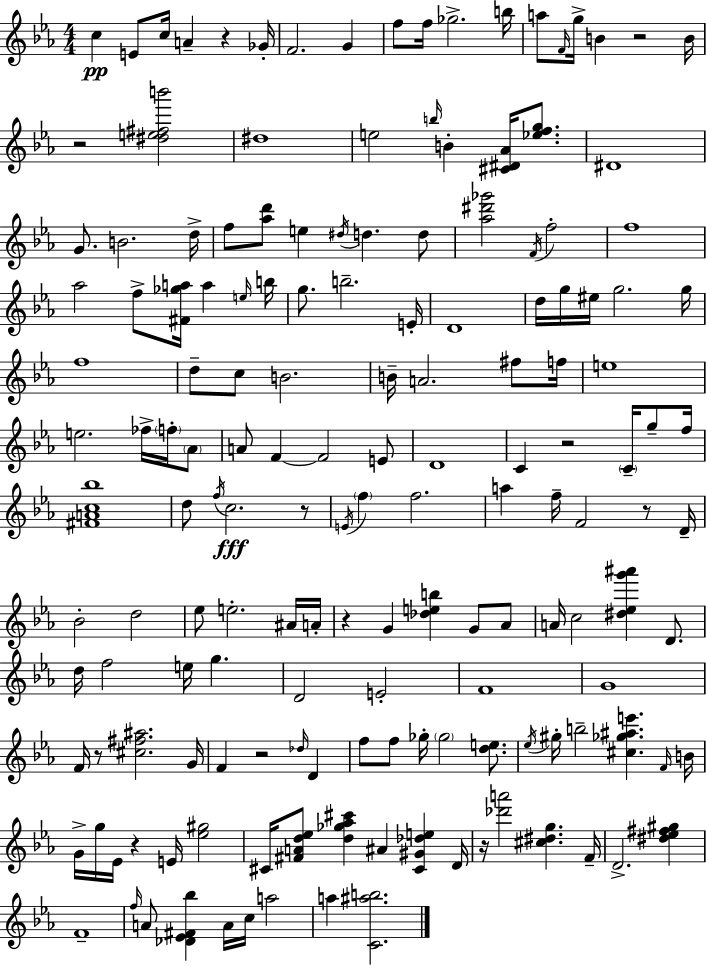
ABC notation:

X:1
T:
M:4/4
L:1/8
K:Eb
!pp!c2 =E c/2 !tenuto!=A2 z2 ._G/2 | F6 G2 | f f/2 !accent!_g6 =b/2 | =a {F/2} !accent!g/2 =B2 z4 =B/2 |
z4 [^d=e^f=b']4 | ^d8 | =e4 {=b/2} .=B2 [^C^DA]/2 [_efg]3/2 | ^D8 |
G3/2 =B6 !accent!d/2 | f [ad'] =e2 {/^d/2} =d3 =d | [a^d'_g']4 {/F/2} .f4 | f8 |
a4 !accent!f [^F_g=a]/2 =a2 {=e/2} =b/2 | g3/2 !tenuto!=b6 .=E/2 | D8 | d/2 g/2 ^e/2 g6 g/2 |
f8 | !tenuto!d c =B6 | !tenuto!=B/2 =A6 ^f =f/2 | =e8 |
=e6 !accent!_f/2 .=f/2 A | =A F2- F4 =E | D8 | C2 z4 !tenuto!C/2 !tenuto!g f/2 |
[^F=Acb]8 | d {/f/2} !fff!c6 z | {/=E/2} f2 f6 | =a2 !tenuto!f/2 F4 z !tenuto!D/2 |
.B4 d4 | e .=e6 ^A/2 .=A/2 | z2 G2 [_d=e=b]2 G A | =A/2 c4 [^deg'^a']2 =D3/2 |
d/2 f4 =e/2 g3 | D4 .=E4 | F8 | G8 |
F/2 z [^c^f^a]6 G/2 | F2 z4 {_d/2} =D2 | f f ._g/2 _g4 [d=e]3/2 | {/e/2} .^g/2 !tenuto!=b4 [^c_g^a=e']3 {F/2} =B/2 |
!accent!G/2 g/2 E/2 z2 =E/2 [_e^g]4 | ^C/2 [^F=Ade] [d_g_a^c']2 ^A2 [^C^G_d=e]2 =D/2 | z/2 [_d'=a']4 [^c^dg]3 !tenuto!F/2 | !accent!D6 [^de^f^g]2 |
!tenuto!F8 | {f/2} =A [_DE^Fb]2 =A/2 c/2 =a4 | =a2 [C^a=b]6 |]